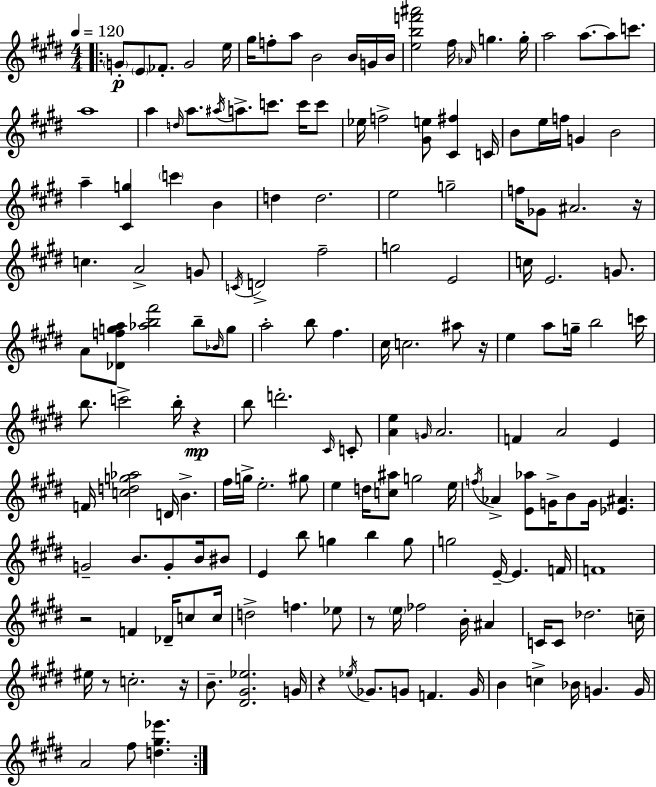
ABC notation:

X:1
T:
M:4/4
L:1/8
Q:1/4=120
K:E
|: !p!.=G E ._F3/2 =G4 e/2 | g/2 .=f a B4 B/2 =G/2 B/2 | [eb=f'^a']4 ^f/2 {_A/2} =g3 .=g/2 | a4 a3/2- a =c'3/2 |
a8 | a2 {=d/2} a3/2 {/^a/2} !accent!=a3/2 =c'3/2 =c'/2 =c' | _e/2 !accent!=f4 [G=e] [C^f]2 =C/2 | B e/2 =f/2 =G2 B4 |
!tenuto!a2 [C=g]2 =c'2 B2 | =d2 =d6 | e4 !tenuto!=g4 | =f/2 _G ^A6 z/2 |
=c3 !accent!A4 =G | {/=C/2} !accent!=D4 !tenuto!f4 | =g4 E4 | =c/2 E6 =G3/2 |
A [_D=f=ga] [_ab^f']4 !tenuto!b {_B/2} =g | .a4 b f3 | c/2 =c6 ^a z/2 | e2 a !tenuto!=g/2 b4 =c'/2 |
b3/2 !accent!=c'4 .b/2 !mp!z2 | b .=d'6 {C/2} .=C | [Ae]2 {=G/2} A6 | =F2 A4 E2 |
=F/2 [=c=d=g_a]4 =D/2 !accent!B3 | f/2 !accent!=g/2 .e6 ^g | e2 =d/2 [=c^a] =g4 e/2 | {/=f/2} !accent!_A2 [E_a] !accent!=G/2 B =G/2 [_E^A]3 |
!tenuto!=G4 B3/2 .=G B/2 ^B | E2 b =g2 b2 =g | =g4 !tenuto!E/2- E3 =F/2 | =F8 |
z4 =F2 !tenuto!_D/2 =c =c/2 | !accent!=d4 =f3 _e | z e/2 _f4 .B/2 ^A2 | =C/2 =C _d6 !tenuto!=c/2 |
^e/2 z .=c6 z/2 | !tenuto!B3/2 [DG_e]6 =G/2 | z2 {/_e/2} _G3/2 =G =F3 =G/2 | B2 !accent!=c2 _B/2 =G3 =G/2 |
A4 f [=dg_e']3 :|